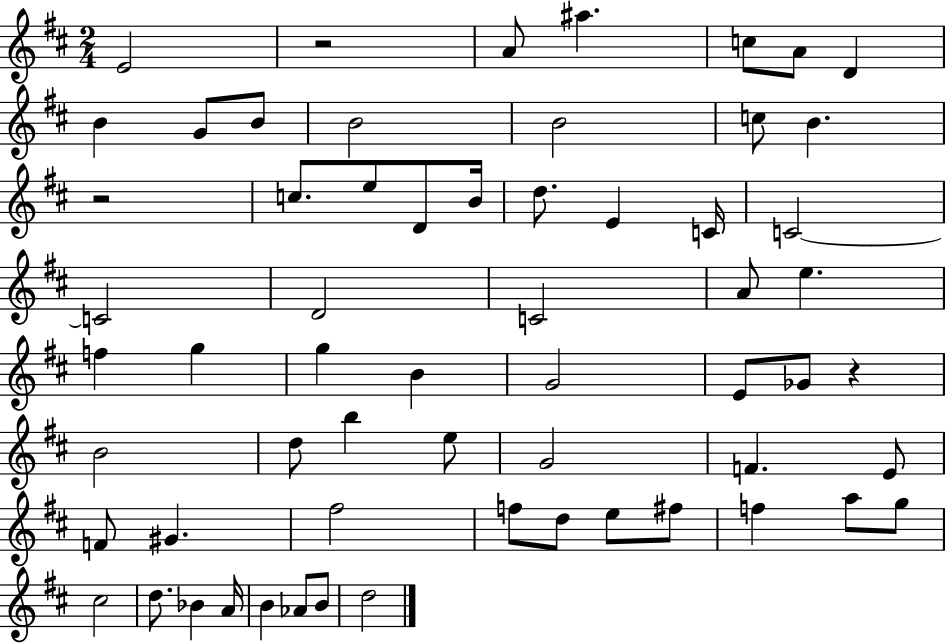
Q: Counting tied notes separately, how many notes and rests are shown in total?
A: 61